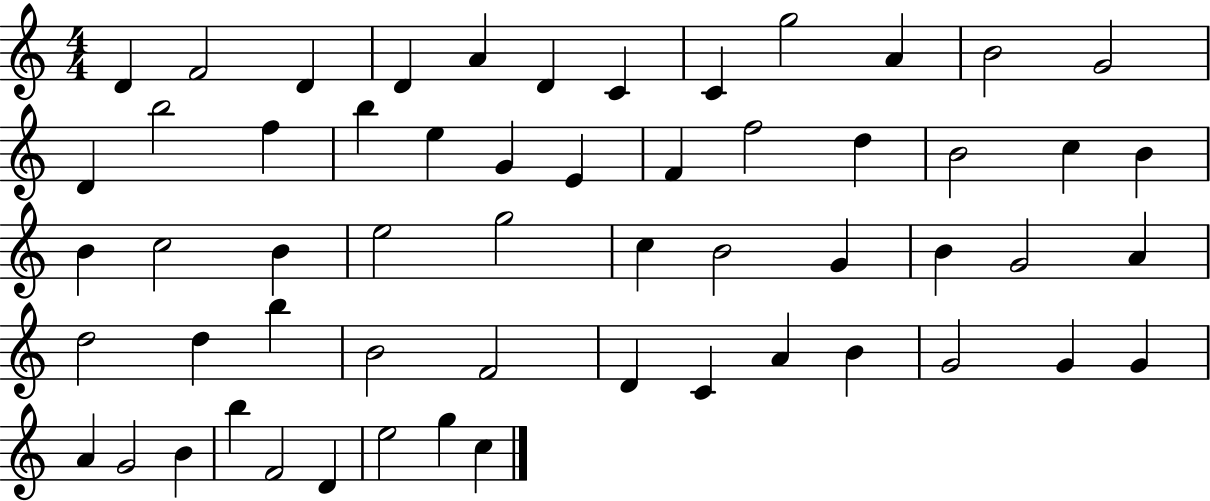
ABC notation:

X:1
T:
M:4/4
L:1/8
K:C
D2 F4 D2 | D2 A2 D2 C2 | C2 g4 A2 | B4 G4 |
D2 b4 f2 | b2 e2 G2 E2 | F2 f4 d2 | B4 c2 B2 |
B2 c4 B2 | e4 g4 | c2 B4 G2 | B2 G4 A2 |
d4 d2 b2 | B4 F4 | D2 C2 A2 B2 | G4 G2 G2 |
A2 G4 B2 | b2 F4 D2 | e4 g2 c2 |]